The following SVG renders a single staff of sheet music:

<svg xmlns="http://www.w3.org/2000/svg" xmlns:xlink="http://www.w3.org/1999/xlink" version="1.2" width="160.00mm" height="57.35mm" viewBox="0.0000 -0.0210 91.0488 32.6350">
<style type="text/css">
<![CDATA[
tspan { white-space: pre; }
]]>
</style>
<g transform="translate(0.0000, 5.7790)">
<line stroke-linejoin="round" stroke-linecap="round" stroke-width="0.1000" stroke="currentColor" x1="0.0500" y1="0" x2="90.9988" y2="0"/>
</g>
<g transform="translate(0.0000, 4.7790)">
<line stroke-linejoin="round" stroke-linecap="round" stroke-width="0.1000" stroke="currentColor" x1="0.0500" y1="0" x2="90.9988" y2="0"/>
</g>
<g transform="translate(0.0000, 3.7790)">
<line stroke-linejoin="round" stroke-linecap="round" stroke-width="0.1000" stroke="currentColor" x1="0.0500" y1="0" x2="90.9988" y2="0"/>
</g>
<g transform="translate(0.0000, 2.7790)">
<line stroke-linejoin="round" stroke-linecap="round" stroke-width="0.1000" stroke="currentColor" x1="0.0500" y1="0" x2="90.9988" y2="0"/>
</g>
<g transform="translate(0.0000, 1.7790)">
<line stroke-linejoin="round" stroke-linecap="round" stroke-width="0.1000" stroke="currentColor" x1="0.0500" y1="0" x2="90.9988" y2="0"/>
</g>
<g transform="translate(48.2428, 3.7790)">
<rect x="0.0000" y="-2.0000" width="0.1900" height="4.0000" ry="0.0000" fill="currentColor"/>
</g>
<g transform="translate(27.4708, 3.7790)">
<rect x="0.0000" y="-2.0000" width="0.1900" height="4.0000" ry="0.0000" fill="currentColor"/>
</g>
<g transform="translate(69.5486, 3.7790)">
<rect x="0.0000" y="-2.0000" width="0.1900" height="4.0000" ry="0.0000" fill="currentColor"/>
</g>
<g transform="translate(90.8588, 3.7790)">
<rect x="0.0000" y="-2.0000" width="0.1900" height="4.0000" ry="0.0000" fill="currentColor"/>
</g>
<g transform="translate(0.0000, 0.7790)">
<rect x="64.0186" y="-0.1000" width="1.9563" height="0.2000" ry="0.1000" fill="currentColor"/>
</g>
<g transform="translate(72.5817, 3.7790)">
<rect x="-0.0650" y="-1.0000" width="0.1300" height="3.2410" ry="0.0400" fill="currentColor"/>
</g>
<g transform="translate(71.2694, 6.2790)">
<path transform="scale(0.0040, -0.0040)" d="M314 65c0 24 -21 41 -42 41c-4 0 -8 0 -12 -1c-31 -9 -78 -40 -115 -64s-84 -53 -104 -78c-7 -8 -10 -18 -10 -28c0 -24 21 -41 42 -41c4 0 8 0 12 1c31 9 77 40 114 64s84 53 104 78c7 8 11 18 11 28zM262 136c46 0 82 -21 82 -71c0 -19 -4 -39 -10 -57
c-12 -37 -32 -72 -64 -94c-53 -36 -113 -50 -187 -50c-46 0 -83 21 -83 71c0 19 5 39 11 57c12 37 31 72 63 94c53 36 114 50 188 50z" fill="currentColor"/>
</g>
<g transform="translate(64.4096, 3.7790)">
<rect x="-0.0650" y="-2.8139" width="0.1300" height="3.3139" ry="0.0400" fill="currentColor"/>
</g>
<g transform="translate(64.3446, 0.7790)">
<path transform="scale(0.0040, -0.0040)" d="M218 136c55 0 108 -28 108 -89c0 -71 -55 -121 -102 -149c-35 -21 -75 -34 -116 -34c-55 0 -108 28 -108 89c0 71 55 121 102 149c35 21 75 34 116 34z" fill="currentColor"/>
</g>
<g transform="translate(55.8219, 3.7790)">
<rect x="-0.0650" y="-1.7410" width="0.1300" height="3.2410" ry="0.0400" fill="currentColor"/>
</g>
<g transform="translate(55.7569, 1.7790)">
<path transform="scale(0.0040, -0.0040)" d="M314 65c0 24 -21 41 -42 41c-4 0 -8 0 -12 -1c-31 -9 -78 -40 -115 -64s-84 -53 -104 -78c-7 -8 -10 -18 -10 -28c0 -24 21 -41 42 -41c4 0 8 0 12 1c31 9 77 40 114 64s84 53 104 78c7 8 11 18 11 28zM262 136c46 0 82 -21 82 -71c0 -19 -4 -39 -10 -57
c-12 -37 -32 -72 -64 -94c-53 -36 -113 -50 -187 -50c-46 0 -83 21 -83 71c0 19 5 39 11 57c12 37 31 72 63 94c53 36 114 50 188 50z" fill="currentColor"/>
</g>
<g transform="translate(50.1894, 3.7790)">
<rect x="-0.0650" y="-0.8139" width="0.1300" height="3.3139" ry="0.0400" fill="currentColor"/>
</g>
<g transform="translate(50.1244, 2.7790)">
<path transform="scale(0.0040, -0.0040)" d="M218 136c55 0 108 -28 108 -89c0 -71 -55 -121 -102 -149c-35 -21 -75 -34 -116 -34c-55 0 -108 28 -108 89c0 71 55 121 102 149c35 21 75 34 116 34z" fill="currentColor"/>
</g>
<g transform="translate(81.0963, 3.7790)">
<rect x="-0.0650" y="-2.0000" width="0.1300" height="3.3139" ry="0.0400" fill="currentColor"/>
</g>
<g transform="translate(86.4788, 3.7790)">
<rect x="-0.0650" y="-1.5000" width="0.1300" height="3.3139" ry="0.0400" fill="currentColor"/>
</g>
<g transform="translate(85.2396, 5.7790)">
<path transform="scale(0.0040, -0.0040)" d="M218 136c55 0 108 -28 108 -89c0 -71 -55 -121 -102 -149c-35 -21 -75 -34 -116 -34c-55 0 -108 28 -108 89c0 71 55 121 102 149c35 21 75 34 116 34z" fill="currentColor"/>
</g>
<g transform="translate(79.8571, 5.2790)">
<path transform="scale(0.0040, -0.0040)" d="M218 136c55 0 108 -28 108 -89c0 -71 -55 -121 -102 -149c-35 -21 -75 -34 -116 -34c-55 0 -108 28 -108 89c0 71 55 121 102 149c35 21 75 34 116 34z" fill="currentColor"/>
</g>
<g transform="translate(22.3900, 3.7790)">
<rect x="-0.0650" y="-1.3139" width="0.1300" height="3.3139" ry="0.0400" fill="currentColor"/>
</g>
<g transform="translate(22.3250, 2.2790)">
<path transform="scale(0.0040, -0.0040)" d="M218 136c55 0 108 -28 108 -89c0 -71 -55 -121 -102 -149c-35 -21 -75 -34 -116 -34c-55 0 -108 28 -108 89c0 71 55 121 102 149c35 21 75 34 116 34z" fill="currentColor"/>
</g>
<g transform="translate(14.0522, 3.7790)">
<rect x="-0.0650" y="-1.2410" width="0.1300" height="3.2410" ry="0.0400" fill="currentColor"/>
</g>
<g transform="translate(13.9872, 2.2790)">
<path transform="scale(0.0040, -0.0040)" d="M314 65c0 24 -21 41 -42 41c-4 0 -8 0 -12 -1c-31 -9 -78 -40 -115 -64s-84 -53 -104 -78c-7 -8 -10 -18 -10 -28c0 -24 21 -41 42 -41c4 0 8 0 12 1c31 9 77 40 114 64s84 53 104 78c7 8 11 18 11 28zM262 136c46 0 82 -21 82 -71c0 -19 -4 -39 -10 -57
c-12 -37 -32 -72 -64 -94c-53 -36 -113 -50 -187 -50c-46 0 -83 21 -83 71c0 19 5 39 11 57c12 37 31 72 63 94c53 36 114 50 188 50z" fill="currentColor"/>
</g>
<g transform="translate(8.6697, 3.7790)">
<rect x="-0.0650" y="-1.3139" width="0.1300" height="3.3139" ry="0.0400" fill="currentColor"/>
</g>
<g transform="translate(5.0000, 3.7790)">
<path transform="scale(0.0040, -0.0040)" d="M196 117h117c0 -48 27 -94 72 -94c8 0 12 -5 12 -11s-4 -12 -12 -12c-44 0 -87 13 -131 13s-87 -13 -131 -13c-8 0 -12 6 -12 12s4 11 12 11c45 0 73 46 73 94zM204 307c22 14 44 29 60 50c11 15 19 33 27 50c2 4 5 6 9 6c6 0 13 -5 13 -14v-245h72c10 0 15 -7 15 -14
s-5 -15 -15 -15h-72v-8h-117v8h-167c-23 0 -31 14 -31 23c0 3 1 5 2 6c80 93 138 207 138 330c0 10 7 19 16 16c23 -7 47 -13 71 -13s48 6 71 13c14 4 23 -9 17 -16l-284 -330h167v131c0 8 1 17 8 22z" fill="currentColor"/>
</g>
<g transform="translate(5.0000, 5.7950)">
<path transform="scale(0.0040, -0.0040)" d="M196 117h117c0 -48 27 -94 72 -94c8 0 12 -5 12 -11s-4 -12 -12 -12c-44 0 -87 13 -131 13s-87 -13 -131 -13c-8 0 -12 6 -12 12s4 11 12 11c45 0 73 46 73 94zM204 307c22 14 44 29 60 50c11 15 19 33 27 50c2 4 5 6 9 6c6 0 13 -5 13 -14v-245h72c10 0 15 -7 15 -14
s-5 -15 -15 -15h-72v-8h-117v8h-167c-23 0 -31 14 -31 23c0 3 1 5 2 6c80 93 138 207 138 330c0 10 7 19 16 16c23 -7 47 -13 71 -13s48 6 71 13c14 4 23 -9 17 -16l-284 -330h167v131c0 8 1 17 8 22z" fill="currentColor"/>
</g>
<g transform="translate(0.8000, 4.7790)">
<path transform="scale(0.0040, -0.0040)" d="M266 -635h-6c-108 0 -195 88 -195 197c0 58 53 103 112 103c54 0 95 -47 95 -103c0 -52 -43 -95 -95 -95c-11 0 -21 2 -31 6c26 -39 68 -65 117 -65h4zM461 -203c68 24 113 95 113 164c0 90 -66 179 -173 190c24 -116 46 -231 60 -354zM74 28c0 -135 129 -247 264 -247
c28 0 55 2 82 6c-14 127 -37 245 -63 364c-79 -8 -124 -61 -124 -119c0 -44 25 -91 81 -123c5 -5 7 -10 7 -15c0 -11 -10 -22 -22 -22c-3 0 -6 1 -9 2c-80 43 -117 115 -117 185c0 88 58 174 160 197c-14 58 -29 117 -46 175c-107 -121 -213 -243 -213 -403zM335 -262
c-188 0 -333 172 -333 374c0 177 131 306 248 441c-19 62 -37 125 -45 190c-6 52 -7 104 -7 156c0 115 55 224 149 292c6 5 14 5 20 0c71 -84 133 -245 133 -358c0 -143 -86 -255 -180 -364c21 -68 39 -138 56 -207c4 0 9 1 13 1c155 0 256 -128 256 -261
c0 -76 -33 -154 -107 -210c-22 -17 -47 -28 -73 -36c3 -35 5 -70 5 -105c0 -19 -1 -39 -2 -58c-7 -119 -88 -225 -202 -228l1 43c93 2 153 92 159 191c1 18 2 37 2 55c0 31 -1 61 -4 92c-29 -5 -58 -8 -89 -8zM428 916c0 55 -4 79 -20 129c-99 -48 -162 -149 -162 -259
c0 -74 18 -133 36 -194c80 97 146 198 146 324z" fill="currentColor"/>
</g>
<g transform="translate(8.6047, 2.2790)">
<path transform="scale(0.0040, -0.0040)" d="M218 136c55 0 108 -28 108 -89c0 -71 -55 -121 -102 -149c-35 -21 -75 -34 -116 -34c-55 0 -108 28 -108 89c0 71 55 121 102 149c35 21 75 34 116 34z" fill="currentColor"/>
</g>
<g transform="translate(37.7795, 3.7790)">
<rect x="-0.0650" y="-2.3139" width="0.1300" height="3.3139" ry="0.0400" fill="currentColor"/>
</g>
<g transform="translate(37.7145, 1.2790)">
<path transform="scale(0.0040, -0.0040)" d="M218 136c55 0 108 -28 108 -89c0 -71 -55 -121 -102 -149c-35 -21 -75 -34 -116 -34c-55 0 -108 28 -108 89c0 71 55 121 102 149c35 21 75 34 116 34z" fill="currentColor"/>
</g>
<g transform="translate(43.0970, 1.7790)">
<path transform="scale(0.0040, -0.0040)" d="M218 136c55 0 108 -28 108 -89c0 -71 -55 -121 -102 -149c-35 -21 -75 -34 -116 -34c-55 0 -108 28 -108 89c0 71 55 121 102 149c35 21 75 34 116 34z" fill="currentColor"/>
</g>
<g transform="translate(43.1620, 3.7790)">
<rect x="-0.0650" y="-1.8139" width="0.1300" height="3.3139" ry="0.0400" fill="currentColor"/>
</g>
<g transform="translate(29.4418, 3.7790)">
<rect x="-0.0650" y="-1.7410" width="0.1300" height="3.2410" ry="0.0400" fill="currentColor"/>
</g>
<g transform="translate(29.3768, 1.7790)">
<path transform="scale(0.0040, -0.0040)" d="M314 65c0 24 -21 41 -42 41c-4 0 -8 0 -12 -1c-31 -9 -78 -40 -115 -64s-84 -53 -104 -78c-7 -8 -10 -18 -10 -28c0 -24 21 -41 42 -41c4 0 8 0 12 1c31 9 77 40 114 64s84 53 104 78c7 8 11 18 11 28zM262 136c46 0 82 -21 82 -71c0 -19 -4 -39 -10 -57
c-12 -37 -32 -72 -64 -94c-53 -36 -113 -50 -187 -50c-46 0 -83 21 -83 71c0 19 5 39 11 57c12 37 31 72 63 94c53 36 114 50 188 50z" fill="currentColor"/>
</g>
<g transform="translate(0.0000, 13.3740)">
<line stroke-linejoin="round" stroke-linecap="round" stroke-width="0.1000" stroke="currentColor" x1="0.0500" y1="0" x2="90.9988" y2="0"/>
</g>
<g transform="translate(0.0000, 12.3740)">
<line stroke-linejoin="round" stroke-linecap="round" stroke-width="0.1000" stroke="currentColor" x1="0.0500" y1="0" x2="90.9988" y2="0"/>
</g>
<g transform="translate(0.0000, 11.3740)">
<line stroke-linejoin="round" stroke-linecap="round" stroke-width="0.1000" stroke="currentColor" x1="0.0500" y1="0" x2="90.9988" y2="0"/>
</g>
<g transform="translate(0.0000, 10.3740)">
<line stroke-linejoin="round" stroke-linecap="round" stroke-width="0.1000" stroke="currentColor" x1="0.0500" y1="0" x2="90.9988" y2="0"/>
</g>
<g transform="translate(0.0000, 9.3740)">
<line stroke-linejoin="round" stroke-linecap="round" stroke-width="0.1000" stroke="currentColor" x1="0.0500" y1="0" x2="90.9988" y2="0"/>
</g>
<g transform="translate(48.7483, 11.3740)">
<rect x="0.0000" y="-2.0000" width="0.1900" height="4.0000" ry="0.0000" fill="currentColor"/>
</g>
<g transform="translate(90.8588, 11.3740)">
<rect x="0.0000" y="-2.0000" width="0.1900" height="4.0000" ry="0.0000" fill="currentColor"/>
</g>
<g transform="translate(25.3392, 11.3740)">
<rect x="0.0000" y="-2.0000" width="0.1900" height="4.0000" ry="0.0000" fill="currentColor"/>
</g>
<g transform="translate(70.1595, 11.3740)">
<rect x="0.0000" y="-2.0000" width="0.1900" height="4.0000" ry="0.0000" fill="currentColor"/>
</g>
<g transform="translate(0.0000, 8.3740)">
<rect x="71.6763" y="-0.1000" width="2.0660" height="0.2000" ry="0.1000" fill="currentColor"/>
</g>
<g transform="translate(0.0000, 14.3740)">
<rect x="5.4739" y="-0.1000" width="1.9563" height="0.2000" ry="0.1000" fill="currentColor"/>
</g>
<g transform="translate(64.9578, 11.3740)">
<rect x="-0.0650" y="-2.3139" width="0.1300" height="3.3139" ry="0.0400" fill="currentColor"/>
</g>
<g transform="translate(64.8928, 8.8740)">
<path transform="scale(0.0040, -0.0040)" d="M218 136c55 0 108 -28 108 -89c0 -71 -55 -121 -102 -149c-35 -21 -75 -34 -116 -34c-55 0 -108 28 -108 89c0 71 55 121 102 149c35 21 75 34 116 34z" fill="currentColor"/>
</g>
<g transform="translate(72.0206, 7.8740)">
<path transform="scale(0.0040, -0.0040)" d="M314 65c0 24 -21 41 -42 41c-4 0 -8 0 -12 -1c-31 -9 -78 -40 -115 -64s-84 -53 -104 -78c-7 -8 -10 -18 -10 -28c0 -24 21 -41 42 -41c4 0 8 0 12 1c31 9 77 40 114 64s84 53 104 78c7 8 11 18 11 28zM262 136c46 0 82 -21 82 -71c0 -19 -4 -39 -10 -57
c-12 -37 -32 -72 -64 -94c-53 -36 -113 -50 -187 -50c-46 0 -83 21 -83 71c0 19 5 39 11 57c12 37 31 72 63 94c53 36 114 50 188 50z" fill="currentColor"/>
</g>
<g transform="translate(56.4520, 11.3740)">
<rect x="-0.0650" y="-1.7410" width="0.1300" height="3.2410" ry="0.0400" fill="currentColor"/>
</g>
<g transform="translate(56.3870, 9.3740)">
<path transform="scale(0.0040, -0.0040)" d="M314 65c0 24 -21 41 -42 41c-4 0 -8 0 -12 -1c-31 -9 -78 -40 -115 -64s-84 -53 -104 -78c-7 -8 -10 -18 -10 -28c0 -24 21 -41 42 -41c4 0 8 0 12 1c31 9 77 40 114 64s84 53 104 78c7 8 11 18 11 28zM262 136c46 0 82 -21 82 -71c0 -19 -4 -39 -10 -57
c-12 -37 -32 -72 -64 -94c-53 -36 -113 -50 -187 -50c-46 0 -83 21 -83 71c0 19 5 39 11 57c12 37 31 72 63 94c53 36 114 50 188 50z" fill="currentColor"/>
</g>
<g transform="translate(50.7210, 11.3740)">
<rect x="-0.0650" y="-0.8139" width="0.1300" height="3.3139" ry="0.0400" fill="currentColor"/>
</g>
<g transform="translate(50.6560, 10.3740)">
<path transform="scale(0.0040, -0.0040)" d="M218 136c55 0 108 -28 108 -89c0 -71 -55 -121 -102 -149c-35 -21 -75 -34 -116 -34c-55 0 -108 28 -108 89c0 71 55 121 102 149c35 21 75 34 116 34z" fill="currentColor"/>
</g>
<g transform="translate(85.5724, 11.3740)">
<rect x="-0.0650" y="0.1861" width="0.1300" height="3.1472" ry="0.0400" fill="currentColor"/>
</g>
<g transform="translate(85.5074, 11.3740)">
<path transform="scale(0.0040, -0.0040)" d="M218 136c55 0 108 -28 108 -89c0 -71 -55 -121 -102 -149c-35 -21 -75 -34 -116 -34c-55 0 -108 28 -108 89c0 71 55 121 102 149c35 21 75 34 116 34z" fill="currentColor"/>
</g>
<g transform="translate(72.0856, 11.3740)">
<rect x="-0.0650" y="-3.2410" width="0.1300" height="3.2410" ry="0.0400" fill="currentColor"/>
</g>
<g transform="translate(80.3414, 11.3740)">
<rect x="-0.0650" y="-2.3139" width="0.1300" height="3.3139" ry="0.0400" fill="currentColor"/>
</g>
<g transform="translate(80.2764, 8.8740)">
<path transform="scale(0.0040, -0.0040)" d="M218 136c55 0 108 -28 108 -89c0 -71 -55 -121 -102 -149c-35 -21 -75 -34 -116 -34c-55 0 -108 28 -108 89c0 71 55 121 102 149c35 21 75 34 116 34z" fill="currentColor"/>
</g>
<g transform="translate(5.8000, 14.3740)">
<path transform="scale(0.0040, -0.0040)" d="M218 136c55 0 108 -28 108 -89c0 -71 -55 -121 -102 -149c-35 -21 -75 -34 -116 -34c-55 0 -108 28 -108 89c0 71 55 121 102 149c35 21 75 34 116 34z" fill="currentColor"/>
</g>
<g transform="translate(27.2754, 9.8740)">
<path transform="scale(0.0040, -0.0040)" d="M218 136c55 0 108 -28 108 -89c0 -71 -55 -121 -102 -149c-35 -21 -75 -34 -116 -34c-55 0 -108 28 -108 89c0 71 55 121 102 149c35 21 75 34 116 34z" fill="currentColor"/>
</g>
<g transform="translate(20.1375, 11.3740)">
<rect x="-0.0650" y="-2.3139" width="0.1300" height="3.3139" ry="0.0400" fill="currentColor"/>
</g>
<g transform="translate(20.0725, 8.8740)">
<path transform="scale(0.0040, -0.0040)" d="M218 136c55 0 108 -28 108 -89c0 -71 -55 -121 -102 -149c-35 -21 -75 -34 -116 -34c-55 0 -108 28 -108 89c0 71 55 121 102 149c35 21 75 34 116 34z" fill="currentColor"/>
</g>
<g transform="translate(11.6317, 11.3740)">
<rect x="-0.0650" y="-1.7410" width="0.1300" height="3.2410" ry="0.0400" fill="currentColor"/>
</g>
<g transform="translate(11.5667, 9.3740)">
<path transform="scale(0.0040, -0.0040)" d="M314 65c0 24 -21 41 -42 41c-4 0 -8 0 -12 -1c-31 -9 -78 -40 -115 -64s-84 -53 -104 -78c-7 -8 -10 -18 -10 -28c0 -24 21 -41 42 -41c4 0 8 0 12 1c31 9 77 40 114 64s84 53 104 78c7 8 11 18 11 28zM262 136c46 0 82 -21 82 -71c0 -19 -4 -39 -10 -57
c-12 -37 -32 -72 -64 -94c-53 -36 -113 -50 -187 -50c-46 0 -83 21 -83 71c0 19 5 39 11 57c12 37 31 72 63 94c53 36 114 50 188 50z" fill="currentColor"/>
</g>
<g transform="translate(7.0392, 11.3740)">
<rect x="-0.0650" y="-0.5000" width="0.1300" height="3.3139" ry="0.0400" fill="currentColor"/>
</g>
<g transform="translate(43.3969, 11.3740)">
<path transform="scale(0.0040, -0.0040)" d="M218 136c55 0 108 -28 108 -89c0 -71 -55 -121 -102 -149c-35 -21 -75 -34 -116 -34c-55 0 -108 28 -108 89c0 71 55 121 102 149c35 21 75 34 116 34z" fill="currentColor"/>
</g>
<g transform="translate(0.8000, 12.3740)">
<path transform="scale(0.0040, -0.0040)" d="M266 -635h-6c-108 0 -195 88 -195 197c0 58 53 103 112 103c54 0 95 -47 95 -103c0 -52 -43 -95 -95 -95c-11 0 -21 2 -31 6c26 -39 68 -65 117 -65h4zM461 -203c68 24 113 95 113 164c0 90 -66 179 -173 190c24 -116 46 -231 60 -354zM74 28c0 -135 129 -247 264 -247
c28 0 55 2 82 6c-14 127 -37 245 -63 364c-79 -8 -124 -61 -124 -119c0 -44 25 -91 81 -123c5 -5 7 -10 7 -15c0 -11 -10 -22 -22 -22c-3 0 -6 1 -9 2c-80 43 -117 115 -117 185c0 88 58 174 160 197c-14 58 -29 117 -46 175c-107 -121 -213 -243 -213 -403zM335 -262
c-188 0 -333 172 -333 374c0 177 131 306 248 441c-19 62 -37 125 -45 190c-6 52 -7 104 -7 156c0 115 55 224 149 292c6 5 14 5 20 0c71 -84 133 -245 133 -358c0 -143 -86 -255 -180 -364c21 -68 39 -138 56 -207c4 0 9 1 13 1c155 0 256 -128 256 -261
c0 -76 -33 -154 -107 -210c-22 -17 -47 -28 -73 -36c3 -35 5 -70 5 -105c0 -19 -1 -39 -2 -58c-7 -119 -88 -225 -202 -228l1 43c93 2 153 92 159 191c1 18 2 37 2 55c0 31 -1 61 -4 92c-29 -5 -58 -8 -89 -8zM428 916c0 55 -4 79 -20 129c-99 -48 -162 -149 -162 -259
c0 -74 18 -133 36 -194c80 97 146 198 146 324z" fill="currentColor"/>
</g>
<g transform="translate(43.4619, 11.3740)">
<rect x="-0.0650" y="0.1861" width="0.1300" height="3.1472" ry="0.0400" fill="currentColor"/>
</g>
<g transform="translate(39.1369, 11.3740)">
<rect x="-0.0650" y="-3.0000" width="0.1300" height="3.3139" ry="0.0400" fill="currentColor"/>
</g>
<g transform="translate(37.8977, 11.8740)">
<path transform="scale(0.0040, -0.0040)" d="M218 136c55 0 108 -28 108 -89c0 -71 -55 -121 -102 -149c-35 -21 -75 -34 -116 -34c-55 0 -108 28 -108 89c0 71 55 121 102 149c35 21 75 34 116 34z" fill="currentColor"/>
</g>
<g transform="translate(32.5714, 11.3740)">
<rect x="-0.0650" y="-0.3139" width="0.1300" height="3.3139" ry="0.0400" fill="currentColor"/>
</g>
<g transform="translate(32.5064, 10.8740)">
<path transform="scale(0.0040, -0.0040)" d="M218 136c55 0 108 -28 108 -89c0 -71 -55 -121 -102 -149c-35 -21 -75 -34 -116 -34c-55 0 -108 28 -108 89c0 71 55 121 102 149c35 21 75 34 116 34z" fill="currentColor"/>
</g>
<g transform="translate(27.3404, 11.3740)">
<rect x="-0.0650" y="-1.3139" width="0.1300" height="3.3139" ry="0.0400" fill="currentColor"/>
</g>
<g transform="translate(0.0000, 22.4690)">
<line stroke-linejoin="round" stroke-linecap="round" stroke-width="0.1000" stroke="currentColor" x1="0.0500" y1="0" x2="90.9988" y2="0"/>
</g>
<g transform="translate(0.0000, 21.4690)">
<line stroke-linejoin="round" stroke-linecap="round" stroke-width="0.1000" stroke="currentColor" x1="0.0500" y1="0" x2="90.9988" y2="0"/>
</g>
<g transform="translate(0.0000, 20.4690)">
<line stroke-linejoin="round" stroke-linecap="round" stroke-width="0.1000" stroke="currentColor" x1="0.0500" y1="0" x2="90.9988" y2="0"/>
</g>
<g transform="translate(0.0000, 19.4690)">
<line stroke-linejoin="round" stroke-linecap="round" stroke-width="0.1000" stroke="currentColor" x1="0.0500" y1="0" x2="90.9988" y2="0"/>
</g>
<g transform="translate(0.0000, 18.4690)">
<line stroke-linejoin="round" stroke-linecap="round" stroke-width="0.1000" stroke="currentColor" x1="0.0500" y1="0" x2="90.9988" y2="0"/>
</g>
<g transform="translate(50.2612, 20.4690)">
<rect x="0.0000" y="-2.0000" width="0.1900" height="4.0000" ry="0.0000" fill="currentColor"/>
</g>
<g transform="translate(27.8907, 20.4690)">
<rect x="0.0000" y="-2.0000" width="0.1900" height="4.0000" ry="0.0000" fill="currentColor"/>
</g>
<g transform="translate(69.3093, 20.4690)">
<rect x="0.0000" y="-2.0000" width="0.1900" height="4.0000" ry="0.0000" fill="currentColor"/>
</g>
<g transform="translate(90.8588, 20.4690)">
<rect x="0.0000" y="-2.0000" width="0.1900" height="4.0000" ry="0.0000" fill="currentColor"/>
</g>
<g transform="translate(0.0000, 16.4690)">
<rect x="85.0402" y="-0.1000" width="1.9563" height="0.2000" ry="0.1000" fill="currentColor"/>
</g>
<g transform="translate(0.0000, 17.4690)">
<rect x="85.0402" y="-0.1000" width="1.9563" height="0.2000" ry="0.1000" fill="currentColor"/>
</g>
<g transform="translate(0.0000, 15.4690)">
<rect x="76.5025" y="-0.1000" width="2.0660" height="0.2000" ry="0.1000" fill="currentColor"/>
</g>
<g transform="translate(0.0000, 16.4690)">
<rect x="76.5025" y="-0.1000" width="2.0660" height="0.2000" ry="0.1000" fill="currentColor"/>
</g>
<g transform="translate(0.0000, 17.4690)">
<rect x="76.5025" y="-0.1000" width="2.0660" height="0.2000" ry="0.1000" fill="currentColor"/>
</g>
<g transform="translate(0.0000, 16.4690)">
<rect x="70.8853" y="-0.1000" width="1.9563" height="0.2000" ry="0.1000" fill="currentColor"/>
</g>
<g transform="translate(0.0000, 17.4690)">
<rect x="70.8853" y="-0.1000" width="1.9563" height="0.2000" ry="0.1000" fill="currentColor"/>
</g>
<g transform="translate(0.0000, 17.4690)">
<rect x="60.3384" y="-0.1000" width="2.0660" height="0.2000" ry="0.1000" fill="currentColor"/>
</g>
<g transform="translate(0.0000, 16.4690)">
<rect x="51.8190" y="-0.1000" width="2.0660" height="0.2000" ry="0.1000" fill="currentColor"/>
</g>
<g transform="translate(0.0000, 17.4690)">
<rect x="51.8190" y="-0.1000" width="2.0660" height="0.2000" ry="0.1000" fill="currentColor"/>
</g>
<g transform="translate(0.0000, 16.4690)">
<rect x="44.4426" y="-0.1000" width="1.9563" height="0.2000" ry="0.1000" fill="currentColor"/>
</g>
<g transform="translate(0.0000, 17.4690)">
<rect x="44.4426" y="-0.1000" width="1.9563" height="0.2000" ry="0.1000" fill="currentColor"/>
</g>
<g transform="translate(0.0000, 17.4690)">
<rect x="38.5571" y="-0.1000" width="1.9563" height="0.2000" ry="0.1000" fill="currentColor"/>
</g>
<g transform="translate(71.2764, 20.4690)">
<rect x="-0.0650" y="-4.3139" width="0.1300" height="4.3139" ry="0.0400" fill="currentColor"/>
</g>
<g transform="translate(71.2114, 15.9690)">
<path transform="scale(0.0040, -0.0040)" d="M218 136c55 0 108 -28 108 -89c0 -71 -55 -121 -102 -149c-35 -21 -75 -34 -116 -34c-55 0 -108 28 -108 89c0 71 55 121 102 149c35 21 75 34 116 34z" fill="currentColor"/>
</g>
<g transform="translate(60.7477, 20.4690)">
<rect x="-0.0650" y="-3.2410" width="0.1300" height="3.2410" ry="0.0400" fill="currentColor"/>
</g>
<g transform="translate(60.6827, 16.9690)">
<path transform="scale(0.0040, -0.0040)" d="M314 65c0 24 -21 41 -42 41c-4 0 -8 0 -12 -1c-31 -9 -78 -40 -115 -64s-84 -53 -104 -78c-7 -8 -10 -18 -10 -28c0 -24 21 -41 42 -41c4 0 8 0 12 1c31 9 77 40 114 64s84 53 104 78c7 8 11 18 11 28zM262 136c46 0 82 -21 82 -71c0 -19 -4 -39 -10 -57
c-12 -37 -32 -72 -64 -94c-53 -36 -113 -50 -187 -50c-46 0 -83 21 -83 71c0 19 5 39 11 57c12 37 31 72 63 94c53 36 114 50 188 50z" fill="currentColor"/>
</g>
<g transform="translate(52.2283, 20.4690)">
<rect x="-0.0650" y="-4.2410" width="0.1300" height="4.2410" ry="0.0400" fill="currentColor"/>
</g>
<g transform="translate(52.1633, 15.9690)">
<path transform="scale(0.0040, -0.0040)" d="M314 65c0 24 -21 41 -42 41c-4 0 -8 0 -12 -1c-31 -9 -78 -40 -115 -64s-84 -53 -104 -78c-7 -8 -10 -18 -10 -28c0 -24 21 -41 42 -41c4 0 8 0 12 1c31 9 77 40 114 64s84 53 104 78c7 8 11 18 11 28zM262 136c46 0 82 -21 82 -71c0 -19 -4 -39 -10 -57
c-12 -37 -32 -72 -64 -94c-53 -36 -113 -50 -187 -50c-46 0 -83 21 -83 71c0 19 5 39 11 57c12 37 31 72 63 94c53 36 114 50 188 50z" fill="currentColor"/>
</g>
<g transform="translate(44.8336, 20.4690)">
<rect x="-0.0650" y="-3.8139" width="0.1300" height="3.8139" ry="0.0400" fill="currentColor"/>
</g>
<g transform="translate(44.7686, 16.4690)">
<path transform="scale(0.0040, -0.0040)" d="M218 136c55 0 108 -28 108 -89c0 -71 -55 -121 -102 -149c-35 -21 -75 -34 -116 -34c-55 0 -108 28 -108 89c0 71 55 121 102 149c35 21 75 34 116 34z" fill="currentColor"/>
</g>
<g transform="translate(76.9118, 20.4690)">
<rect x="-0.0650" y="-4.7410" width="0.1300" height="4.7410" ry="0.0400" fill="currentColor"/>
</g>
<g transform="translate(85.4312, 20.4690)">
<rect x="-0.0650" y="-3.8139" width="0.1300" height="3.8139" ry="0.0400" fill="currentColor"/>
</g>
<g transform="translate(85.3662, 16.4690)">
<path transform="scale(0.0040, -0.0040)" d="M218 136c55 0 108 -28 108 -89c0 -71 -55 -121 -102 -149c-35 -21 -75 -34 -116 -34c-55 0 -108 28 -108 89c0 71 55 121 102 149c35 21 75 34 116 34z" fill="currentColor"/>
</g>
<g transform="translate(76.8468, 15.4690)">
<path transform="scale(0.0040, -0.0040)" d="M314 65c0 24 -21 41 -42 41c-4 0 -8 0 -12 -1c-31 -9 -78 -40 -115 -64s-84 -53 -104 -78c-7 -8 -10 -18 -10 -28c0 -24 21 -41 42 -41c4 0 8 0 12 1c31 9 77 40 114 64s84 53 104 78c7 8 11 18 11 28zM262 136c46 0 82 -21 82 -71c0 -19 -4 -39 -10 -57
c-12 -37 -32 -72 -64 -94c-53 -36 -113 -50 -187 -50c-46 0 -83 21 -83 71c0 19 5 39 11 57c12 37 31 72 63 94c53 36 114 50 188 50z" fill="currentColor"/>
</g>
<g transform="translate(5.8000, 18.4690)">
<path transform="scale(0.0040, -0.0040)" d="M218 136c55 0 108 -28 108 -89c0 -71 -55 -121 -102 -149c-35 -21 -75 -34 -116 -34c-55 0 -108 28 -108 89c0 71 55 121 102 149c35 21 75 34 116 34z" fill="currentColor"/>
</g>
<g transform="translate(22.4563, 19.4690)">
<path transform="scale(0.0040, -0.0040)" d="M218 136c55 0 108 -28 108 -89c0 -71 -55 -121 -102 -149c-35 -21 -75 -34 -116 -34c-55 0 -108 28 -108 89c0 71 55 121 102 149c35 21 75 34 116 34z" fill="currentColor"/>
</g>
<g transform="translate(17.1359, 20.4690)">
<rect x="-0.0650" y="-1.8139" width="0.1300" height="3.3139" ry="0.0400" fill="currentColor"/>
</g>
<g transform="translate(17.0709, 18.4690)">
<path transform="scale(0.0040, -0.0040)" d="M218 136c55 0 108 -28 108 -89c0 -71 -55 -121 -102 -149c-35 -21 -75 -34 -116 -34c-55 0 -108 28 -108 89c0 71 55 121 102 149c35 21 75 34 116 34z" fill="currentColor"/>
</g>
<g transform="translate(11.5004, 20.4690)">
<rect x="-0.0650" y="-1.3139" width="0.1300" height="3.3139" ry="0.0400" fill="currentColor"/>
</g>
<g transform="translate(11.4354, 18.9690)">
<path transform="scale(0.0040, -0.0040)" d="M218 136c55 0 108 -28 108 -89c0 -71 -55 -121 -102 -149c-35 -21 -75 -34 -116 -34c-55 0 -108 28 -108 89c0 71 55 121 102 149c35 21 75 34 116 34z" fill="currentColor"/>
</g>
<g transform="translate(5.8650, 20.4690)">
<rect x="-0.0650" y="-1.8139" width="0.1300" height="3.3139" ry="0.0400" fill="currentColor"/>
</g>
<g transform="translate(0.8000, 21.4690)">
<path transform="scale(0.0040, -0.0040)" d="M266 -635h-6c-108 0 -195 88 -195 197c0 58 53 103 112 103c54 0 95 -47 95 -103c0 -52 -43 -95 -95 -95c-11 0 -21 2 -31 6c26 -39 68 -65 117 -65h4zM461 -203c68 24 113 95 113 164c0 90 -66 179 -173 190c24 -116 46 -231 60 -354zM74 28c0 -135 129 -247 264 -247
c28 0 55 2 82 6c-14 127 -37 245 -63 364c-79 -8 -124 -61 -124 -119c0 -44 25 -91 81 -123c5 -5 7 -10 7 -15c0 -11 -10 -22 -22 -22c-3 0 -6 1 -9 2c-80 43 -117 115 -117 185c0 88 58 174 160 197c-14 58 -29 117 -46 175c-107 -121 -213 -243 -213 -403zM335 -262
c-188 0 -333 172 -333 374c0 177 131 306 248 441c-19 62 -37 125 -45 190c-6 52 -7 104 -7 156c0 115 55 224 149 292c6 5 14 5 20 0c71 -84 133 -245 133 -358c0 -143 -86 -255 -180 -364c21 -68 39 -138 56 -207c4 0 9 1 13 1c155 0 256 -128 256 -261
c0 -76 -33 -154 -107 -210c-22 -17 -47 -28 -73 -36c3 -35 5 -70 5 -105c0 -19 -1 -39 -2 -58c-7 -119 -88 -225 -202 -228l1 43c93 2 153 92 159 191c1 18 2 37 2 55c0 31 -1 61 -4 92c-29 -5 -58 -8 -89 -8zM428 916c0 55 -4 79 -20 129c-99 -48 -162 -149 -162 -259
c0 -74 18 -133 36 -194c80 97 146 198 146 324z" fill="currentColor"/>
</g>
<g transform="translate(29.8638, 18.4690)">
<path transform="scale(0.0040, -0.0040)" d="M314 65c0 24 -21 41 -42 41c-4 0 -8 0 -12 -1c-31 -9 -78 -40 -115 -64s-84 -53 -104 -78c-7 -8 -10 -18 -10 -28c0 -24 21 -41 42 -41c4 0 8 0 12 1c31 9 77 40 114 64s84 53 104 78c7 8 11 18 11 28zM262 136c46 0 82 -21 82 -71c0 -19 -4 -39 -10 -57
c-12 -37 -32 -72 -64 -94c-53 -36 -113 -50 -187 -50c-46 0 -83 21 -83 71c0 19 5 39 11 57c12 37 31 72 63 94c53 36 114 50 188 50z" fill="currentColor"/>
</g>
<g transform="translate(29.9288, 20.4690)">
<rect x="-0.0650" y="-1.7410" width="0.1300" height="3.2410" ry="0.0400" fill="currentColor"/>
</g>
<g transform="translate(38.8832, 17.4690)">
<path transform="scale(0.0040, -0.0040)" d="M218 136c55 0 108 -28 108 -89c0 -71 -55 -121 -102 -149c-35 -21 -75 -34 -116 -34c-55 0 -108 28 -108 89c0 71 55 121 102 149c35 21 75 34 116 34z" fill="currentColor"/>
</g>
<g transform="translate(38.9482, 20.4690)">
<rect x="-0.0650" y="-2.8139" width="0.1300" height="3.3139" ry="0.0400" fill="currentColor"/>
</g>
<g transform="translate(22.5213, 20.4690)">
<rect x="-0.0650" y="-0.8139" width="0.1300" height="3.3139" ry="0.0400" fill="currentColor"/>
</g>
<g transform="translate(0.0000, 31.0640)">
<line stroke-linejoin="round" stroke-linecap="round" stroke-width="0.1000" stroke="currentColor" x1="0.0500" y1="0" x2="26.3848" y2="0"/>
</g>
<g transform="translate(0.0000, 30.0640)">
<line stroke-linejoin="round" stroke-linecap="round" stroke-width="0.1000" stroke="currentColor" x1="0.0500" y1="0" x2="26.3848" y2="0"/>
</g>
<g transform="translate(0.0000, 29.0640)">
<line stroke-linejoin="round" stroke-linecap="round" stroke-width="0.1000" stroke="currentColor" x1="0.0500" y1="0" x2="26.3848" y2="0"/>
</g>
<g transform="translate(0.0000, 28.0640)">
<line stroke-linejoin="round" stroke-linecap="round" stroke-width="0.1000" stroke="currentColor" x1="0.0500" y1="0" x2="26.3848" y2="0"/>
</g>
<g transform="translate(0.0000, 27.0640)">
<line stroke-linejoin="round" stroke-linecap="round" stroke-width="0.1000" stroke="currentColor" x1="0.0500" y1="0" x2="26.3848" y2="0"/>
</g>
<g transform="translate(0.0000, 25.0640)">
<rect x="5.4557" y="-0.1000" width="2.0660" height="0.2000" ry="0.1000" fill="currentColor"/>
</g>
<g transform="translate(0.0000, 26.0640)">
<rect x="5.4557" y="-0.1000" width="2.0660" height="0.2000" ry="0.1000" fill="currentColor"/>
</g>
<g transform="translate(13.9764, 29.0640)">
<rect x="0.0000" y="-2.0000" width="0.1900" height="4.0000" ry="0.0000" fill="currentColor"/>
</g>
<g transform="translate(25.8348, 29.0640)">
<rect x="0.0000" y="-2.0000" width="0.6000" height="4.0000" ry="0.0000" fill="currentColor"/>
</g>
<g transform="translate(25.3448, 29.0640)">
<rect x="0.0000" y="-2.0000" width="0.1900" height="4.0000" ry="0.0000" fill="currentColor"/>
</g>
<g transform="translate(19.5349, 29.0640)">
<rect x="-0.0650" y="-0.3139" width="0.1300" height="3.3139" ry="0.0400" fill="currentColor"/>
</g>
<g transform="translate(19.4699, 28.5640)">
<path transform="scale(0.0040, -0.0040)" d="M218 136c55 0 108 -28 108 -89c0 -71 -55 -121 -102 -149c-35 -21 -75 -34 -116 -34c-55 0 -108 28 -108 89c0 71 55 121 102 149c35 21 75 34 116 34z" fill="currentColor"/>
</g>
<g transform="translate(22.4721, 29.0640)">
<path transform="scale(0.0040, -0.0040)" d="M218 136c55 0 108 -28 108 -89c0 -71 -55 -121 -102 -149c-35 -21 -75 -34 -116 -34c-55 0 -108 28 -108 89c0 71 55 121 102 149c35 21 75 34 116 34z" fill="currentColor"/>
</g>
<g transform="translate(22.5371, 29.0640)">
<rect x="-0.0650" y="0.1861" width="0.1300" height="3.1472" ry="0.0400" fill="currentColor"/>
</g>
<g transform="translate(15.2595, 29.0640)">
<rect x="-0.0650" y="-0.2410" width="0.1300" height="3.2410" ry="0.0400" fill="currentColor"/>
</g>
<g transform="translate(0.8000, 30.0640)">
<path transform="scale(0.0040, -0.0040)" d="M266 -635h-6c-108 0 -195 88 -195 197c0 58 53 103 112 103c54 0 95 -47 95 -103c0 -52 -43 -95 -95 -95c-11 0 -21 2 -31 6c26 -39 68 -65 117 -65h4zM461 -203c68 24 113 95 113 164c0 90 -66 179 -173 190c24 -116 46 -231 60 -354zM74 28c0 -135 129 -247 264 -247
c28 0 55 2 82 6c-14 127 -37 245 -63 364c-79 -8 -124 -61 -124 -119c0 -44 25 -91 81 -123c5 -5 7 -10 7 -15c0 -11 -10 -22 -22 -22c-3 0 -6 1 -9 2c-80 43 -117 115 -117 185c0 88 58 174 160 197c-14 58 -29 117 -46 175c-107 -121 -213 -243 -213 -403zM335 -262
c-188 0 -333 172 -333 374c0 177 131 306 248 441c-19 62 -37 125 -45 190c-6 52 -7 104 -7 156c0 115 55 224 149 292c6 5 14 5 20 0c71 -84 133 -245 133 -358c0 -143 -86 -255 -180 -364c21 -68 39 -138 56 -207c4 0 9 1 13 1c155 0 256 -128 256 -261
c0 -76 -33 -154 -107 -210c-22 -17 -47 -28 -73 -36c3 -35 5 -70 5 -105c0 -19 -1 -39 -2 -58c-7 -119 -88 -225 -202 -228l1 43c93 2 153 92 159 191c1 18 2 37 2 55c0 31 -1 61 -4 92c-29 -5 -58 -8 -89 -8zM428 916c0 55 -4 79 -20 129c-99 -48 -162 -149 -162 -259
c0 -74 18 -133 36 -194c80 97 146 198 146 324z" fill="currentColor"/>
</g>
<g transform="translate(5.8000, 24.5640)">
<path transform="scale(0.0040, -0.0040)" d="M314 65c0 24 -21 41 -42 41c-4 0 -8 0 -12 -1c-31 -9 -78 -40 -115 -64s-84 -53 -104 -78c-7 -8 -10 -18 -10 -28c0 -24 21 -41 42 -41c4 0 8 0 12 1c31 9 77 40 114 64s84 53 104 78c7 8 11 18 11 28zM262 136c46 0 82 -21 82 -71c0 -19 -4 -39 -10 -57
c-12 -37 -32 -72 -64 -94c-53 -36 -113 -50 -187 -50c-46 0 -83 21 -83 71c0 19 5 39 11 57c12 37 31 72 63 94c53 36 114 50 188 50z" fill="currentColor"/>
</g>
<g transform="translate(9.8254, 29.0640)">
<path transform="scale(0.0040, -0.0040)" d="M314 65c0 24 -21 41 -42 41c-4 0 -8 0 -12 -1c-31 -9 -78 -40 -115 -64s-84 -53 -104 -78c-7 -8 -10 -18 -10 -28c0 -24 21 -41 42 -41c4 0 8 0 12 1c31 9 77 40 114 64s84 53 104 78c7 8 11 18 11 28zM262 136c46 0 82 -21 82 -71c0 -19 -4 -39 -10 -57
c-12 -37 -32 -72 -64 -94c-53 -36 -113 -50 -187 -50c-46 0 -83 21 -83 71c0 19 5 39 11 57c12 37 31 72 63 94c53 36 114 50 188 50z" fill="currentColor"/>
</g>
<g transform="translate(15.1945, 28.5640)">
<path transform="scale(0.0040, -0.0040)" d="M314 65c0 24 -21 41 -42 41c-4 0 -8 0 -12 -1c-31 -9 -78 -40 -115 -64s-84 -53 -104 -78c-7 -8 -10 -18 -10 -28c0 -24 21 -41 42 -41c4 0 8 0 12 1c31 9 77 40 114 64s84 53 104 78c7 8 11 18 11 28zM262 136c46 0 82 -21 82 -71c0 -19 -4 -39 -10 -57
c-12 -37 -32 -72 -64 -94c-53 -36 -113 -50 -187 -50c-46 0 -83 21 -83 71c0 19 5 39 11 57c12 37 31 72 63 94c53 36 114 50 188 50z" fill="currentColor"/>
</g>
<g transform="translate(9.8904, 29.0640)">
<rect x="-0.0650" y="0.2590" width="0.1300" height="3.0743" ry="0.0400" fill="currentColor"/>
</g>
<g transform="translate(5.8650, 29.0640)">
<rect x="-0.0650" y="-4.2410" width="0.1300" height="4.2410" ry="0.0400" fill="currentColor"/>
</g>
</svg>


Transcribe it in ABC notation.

X:1
T:
M:4/4
L:1/8
K:C
e2 e4 e2 | f4 g2 f2 | d2 f4 a2 | D4 F2 E2 |
C2 f4 g2 | e2 c2 A2 B2 | d2 f4 g2 | b4 g2 B2 |
f2 e2 f2 d2 | f4 a2 c'2 | d'4 b4 | d'2 e'4 c'2 |
d'4 B4 | c4 c2 B2 |]